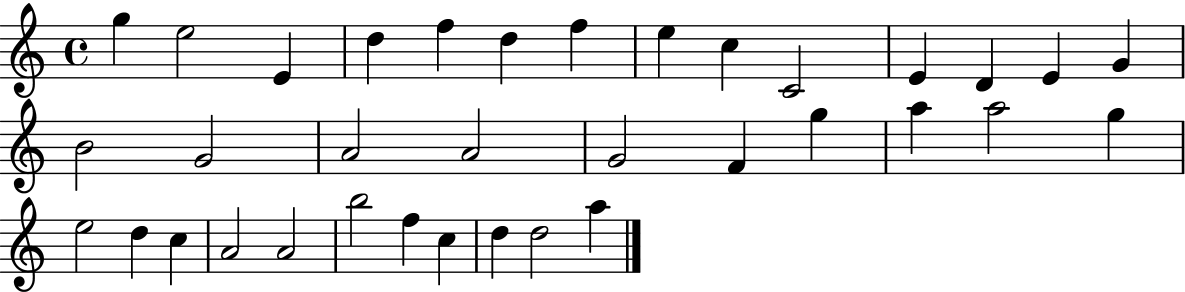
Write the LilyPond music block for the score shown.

{
  \clef treble
  \time 4/4
  \defaultTimeSignature
  \key c \major
  g''4 e''2 e'4 | d''4 f''4 d''4 f''4 | e''4 c''4 c'2 | e'4 d'4 e'4 g'4 | \break b'2 g'2 | a'2 a'2 | g'2 f'4 g''4 | a''4 a''2 g''4 | \break e''2 d''4 c''4 | a'2 a'2 | b''2 f''4 c''4 | d''4 d''2 a''4 | \break \bar "|."
}